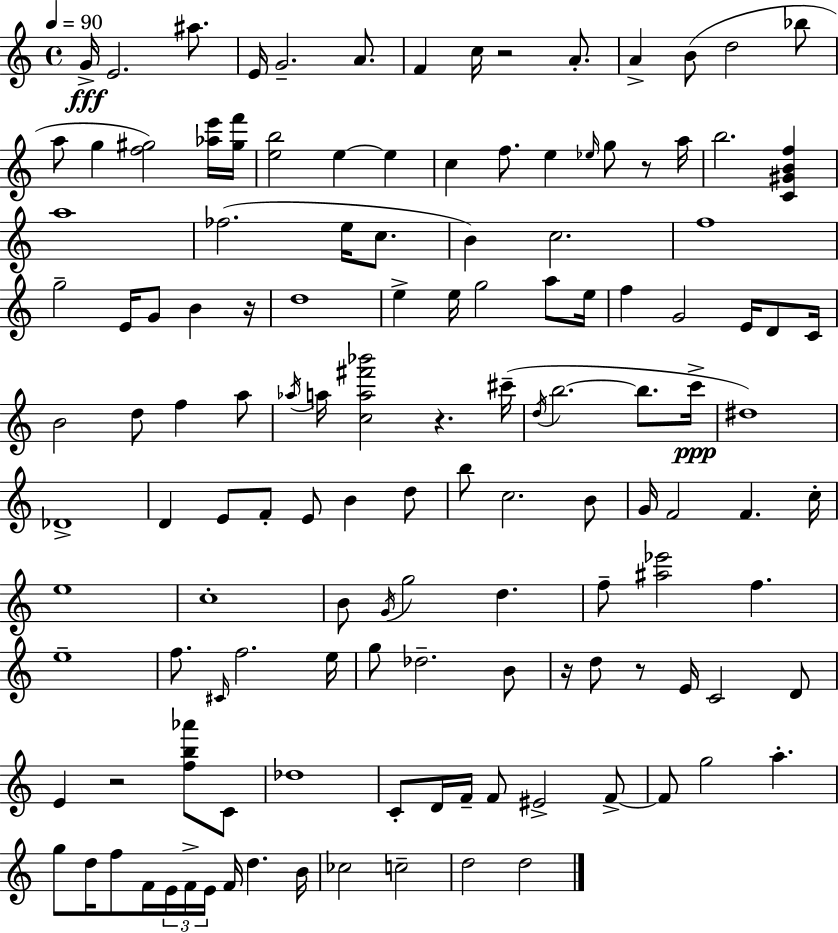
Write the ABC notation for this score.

X:1
T:
M:C
L:1/8
Q:1/4=90
K:Am
!fff!!accent!G/2 E6 ^a3/2 | E/2 !tenuto!G6 A3/2 | F2 c/2 z4 .A3/2 | !accent!A2 (B d4 _b |
a g2 [f^g]4) [_ae']/2 [^gf']/2 | [eb]4 e2- e2 | c2 f3/2 e2 {_e/2} g z a/2 | b6 [C^GBf]2 |
a8 | (_f6 e/2 c3/2 | B2) c6 | f8 |
!tenuto!g4 E/2 G B2 z/2 | d8 | !accent!e2 e/2 g4 a e/2 | f2 G4 E/2 D C/2 |
B4 d f2 a | {/_a/2} =a/2 [c=a^f'_b']4 z3 (!tenuto!^c'/2 | {/d/2} b6- b3/2 !ppp!!accent!c'/2 | ^d8) |
!accent!_D8 | D2 E .F E B2 d | b c6 B | G/2 F4 F3 .c/2 |
e8 | .c8 | B {/G/2} g4 d3 | !tenuto!f [^a_e']4 f3 |
!tenuto!e8 | f3/2 {^C/2} f6 e/2 | g !tenuto!_d6 B | z/2 d z E/2 C4 D |
E2 z4 [fb_a'] C | _d8 | .C D/2 !tenuto!F/2 F !accent!^E4 !accent!F- | F g4 .a3 |
g d/2 f F/2 (3E/2 !accent!F/2 E/2 F/2 d3 B/2 | _c4 !tenuto!=c4 | d4 d4 |]